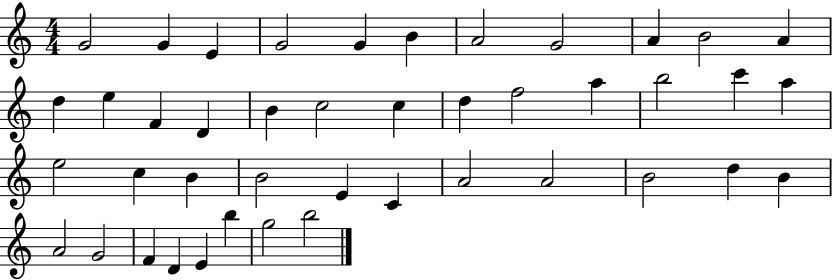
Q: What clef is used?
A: treble